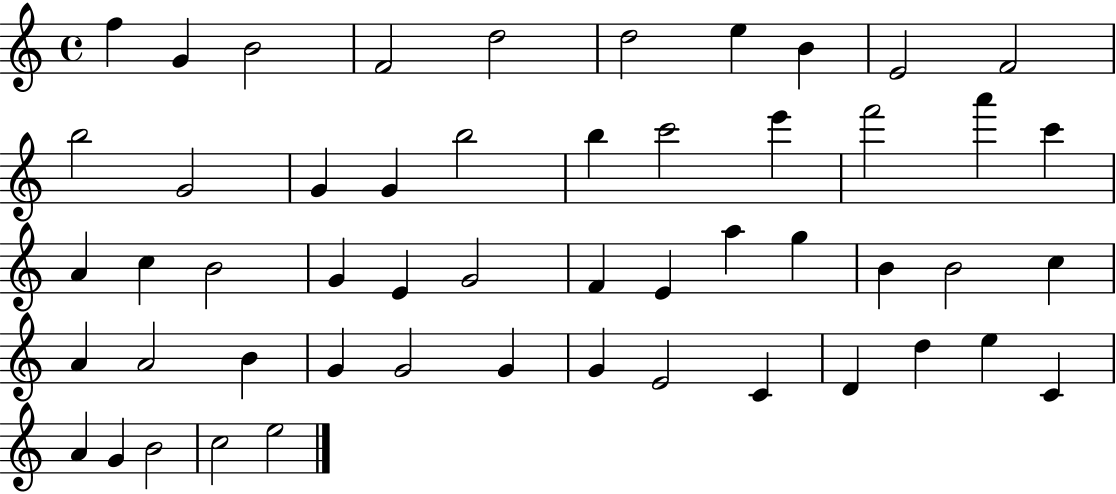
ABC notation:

X:1
T:
M:C
L:1/8
K:C
f2 G2 B4 | F4 d4 | d4 e2 B2 | E4 F4 |
b4 G4 | G2 G2 b4 | b2 c'4 e'2 | f'4 a'2 c'2 |
A2 c2 B4 | G2 E2 G4 | F2 E2 a2 g2 | B2 B4 c2 |
A2 A4 B2 | G2 G4 G2 | G2 E4 C2 | D2 d2 e2 C2 |
A2 G2 B4 | c4 e4 |]